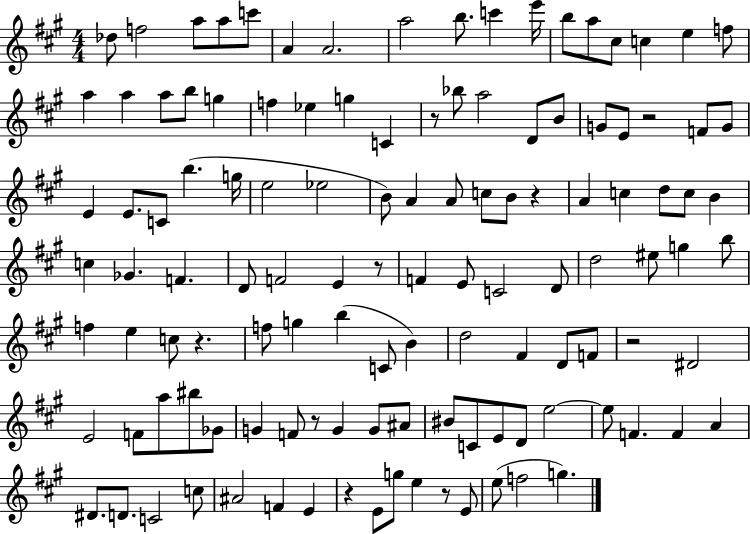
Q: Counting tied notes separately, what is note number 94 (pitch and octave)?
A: E5